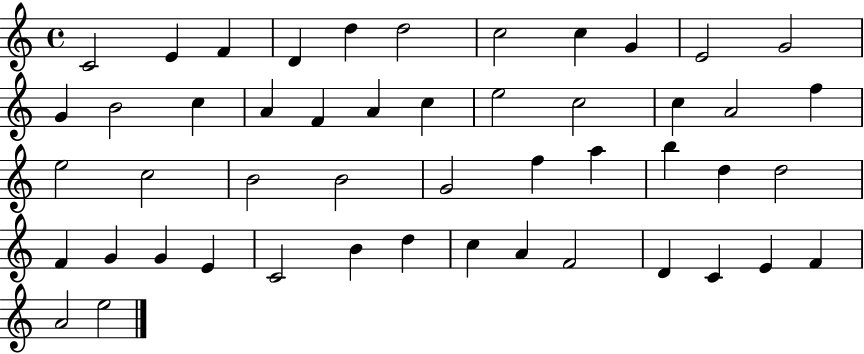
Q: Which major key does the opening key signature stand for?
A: C major